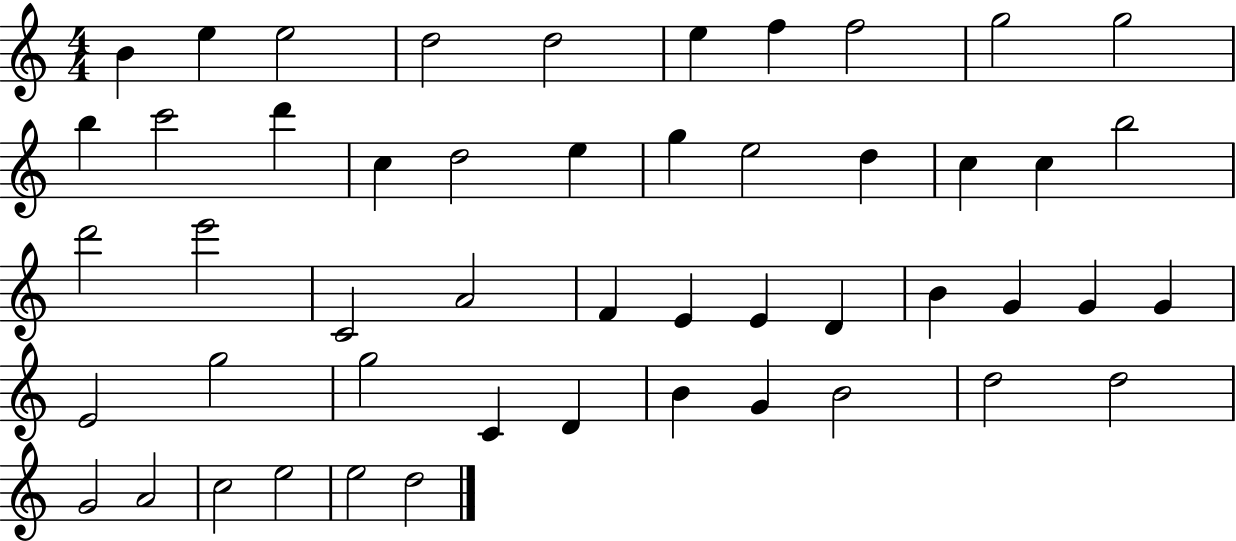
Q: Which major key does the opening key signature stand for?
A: C major